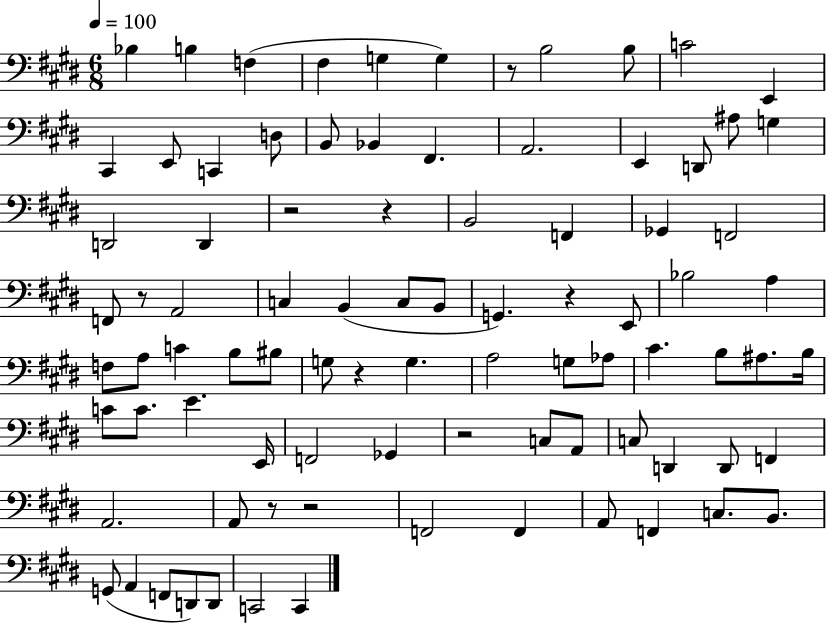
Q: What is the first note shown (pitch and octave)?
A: Bb3